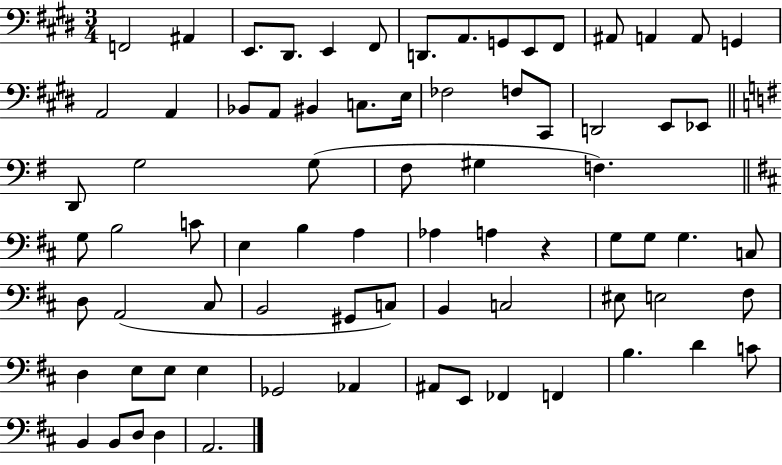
F2/h A#2/q E2/e. D#2/e. E2/q F#2/e D2/e. A2/e. G2/e E2/e F#2/e A#2/e A2/q A2/e G2/q A2/h A2/q Bb2/e A2/e B#2/q C3/e. E3/s Fb3/h F3/e C#2/e D2/h E2/e Eb2/e D2/e G3/h G3/e F#3/e G#3/q F3/q. G3/e B3/h C4/e E3/q B3/q A3/q Ab3/q A3/q R/q G3/e G3/e G3/q. C3/e D3/e A2/h C#3/e B2/h G#2/e C3/e B2/q C3/h E#3/e E3/h F#3/e D3/q E3/e E3/e E3/q Gb2/h Ab2/q A#2/e E2/e Fb2/q F2/q B3/q. D4/q C4/e B2/q B2/e D3/e D3/q A2/h.